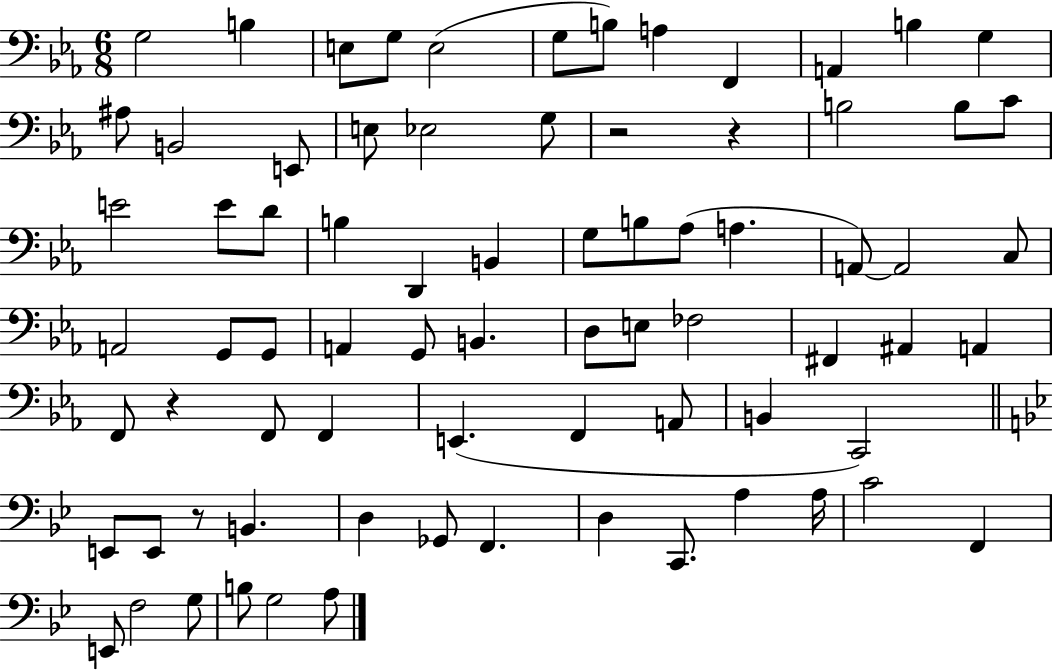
G3/h B3/q E3/e G3/e E3/h G3/e B3/e A3/q F2/q A2/q B3/q G3/q A#3/e B2/h E2/e E3/e Eb3/h G3/e R/h R/q B3/h B3/e C4/e E4/h E4/e D4/e B3/q D2/q B2/q G3/e B3/e Ab3/e A3/q. A2/e A2/h C3/e A2/h G2/e G2/e A2/q G2/e B2/q. D3/e E3/e Fb3/h F#2/q A#2/q A2/q F2/e R/q F2/e F2/q E2/q. F2/q A2/e B2/q C2/h E2/e E2/e R/e B2/q. D3/q Gb2/e F2/q. D3/q C2/e. A3/q A3/s C4/h F2/q E2/e F3/h G3/e B3/e G3/h A3/e